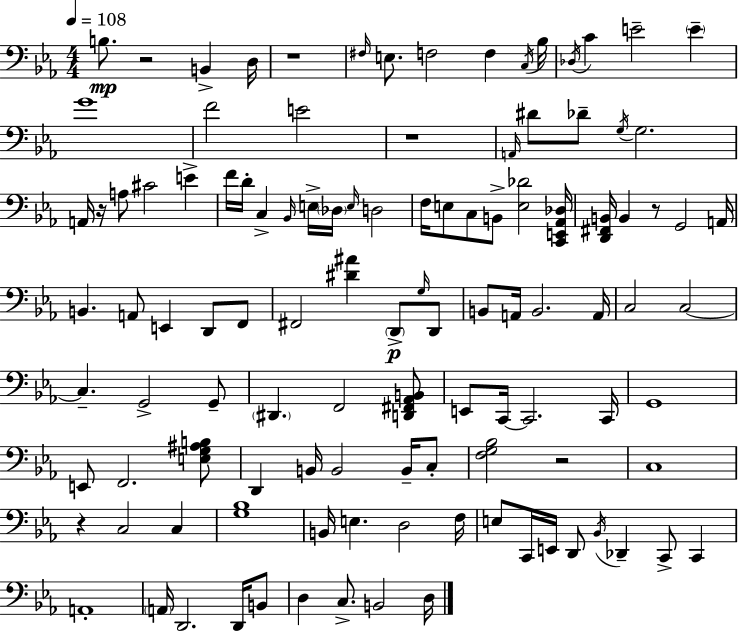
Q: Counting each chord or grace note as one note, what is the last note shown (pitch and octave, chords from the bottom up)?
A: D3